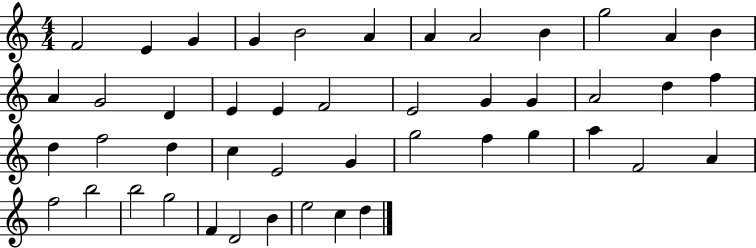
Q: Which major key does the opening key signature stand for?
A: C major